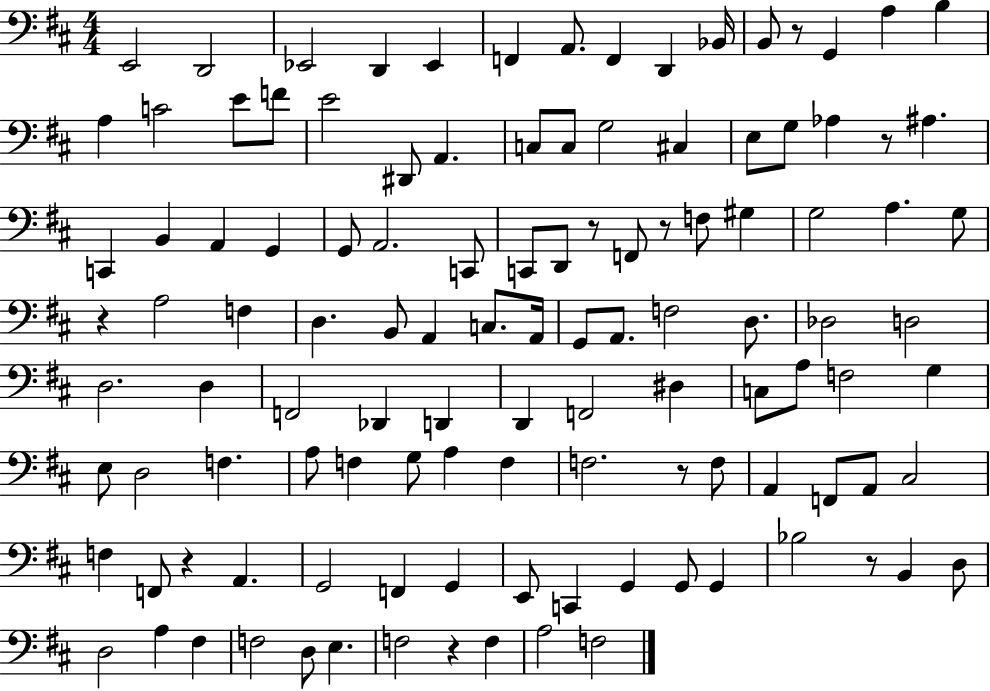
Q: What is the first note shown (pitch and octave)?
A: E2